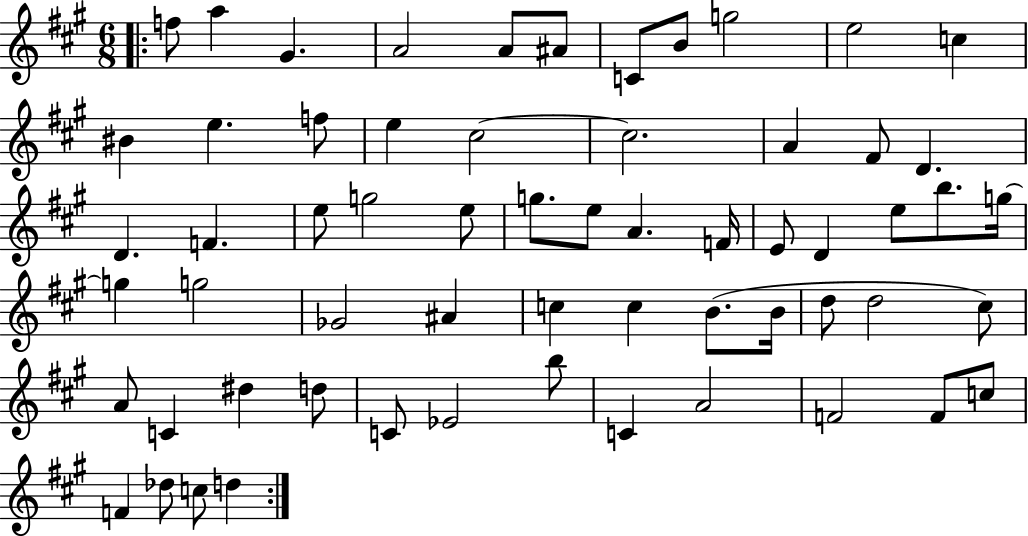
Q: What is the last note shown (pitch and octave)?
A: D5